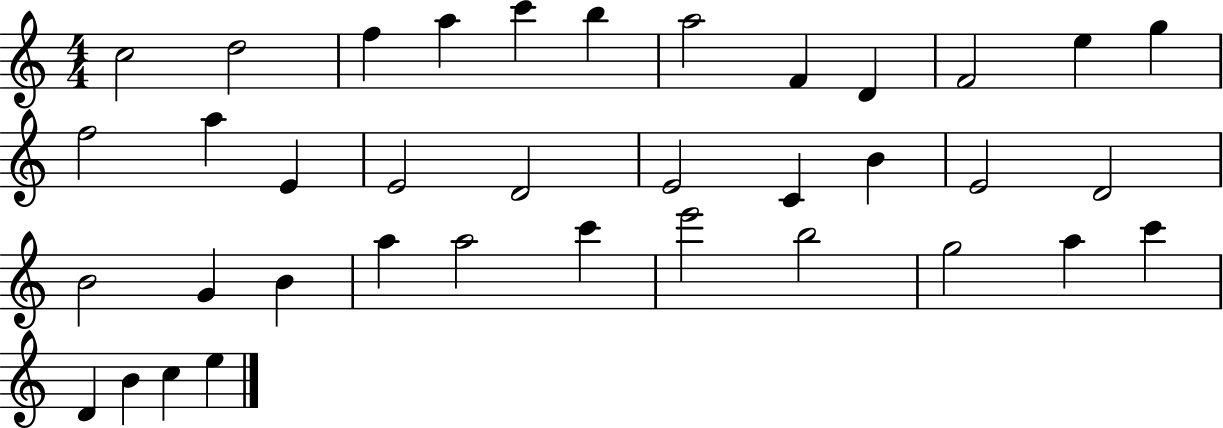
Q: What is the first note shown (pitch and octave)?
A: C5